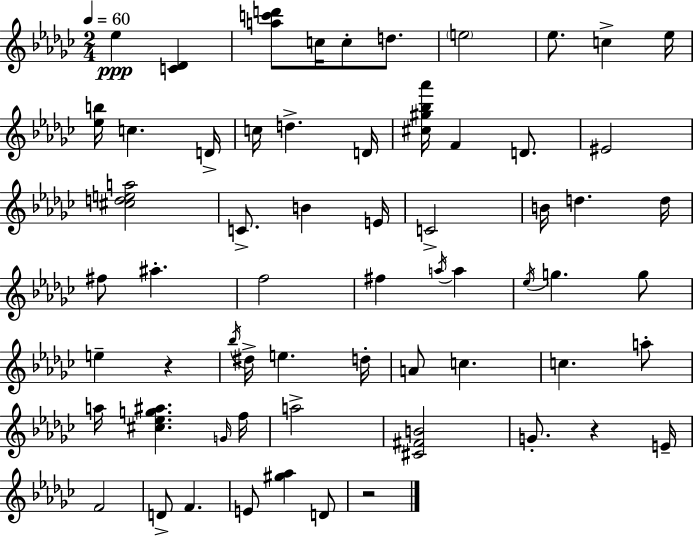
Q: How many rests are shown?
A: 3